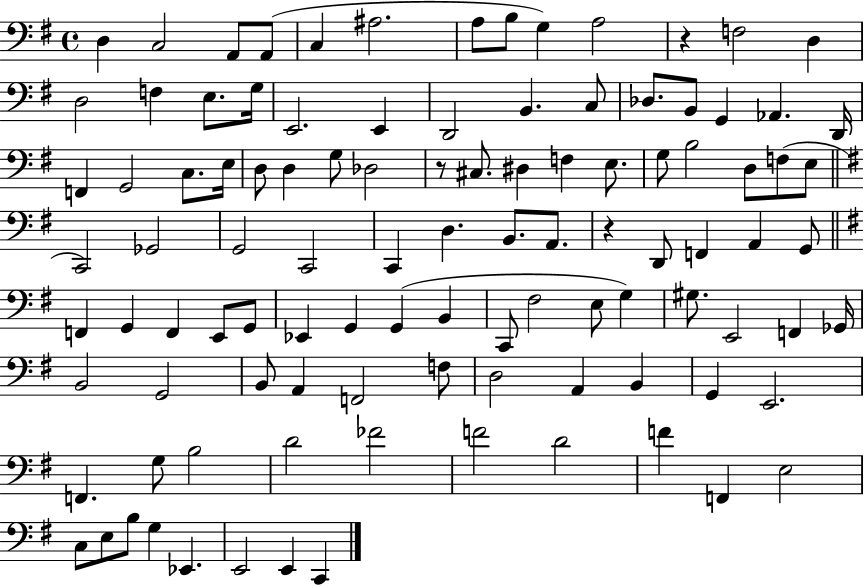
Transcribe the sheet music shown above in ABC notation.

X:1
T:
M:C
L:1/8
K:G clef=bass
D,2 C,4 A,, (A,, | C,2 ^A,6 | A, B, G,2) A,4 | z2 =F,4 D,2 |
D,4 =F,2 E,3/2 G,/2 | E,,6 E,,2 | D,,4 B,,3 C, | _D,3/2 B,, G,,2 _A,,3 =D,,/2 |
=F,,2 G,,4 C,3/2 E,/2 | D, D,2 G, _D,4 | z ^C,3/2 ^D,2 =F,2 E,3/2 | G, B,4 D, (=F, E, ||
K:G clef=bass
C,,4) _G,,4 | G,,4 C,,4 | C,,2 D,3 B,,3/2 A,,3/2 | z2 D,, =F,,2 A,,2 G,, ||
K:G clef=bass
=F,,2 G,,2 =F,,2 E,, G,, | _E,,2 G,,2 (G,,2 B,,2 | C,, F,4 E, G,2) | ^G,3/2 E,,4 =F,,2 _G,,/2 |
B,,4 G,,4 | B,, A,,2 =F,,4 =F, | D,4 A,,2 B,,2 | G,,2 E,,6 |
=F,,3 G, B,4 | D4 _F4 | =F4 D4 | =F2 =F,,2 E,4 |
C, E, B, G,2 _E,,3 | E,,4 E,,2 C,,2 |]